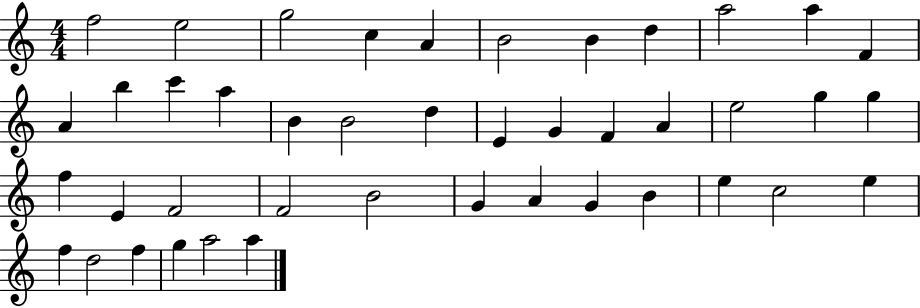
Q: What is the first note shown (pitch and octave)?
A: F5